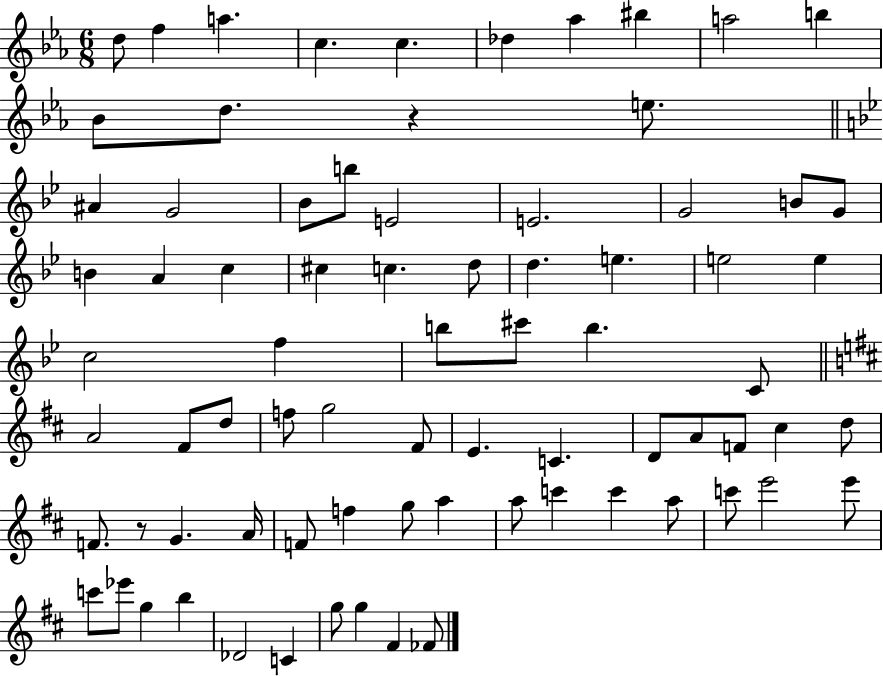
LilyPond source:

{
  \clef treble
  \numericTimeSignature
  \time 6/8
  \key ees \major
  d''8 f''4 a''4. | c''4. c''4. | des''4 aes''4 bis''4 | a''2 b''4 | \break bes'8 d''8. r4 e''8. | \bar "||" \break \key g \minor ais'4 g'2 | bes'8 b''8 e'2 | e'2. | g'2 b'8 g'8 | \break b'4 a'4 c''4 | cis''4 c''4. d''8 | d''4. e''4. | e''2 e''4 | \break c''2 f''4 | b''8 cis'''8 b''4. c'8 | \bar "||" \break \key d \major a'2 fis'8 d''8 | f''8 g''2 fis'8 | e'4. c'4. | d'8 a'8 f'8 cis''4 d''8 | \break f'8. r8 g'4. a'16 | f'8 f''4 g''8 a''4 | a''8 c'''4 c'''4 a''8 | c'''8 e'''2 e'''8 | \break c'''8 ees'''8 g''4 b''4 | des'2 c'4 | g''8 g''4 fis'4 fes'8 | \bar "|."
}